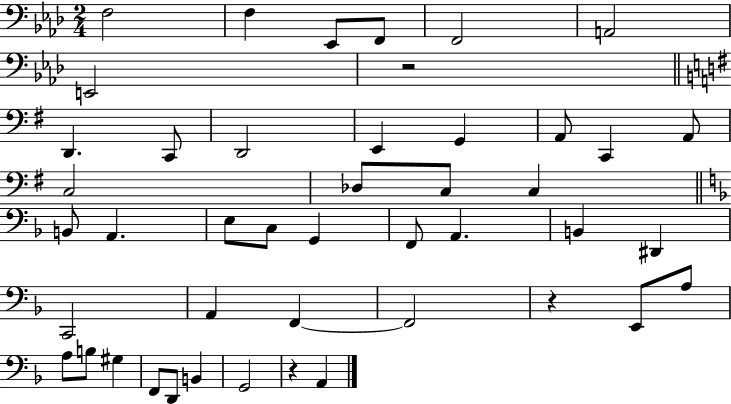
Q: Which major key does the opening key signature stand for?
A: Ab major